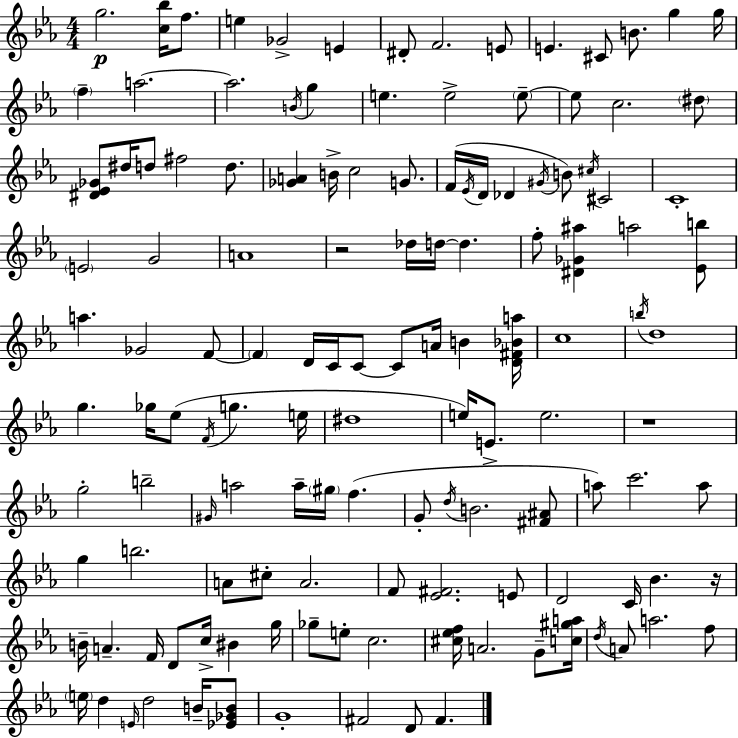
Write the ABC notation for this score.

X:1
T:
M:4/4
L:1/8
K:Eb
!p!g6 [cb]/2 f3/2 | =e2 !accent!_G4 =E2 | .^D F6 =E | =E3 ^C =B3/2 g2 g/2 |
!tenuto!f2 =a6- | =a6 {/=B/2} g2 | =e3 !accent!=e4 !tenuto!=e- | =e c6 ^d |
[^DE_G] ^d/2 =d ^f4 =d3/2 | [_G=A]2 !accent!=B/2 c4 =G3/2 | (F/2 {/E/2} D/2 _D2 {/^G/2} =B) {/^c/2} ^C4 | .C8 |
=E4 G4 | =A8 | z4 _d/2 =d/2- =d3 | .f [^D_G^a]2 =a4 [E=b] |
=a3 _G4 F- | F2 D/2 C/2 C- C =A/2 =B2 [D^F_B=a]/2 | c8 | {/=b/2} d8 |
g3 _g/2 (e {/F/2} =g3 =e/2 | ^d8 | =e/2) !accent!=E3/2 =e6 | z8 |
.g4 !tenuto!=b4 | {^G/2} =a4 !tenuto!=a/2 ^g/2 (f3 | .G {/d/2} =B6 [^F^A] | =a) c'6 =a |
g2 =b6 | =A .^c =A6 | F [E^F]6 =E | D4 C/2 B3 z/2 |
!tenuto!=B/2 !tenuto!=A3 F/2 D !accent!c/2 ^B2 g/2 | !tenuto!_g .=e c6 | [^cef]/2 =A6 !tenuto!G [=c^g=a]/2 | {/d/2} =A =a6 f |
=e/2 d2 {=E/2} d4 !tenuto!=B/2 [_E_G=B] | .G8 | ^F4 D ^F3 |]